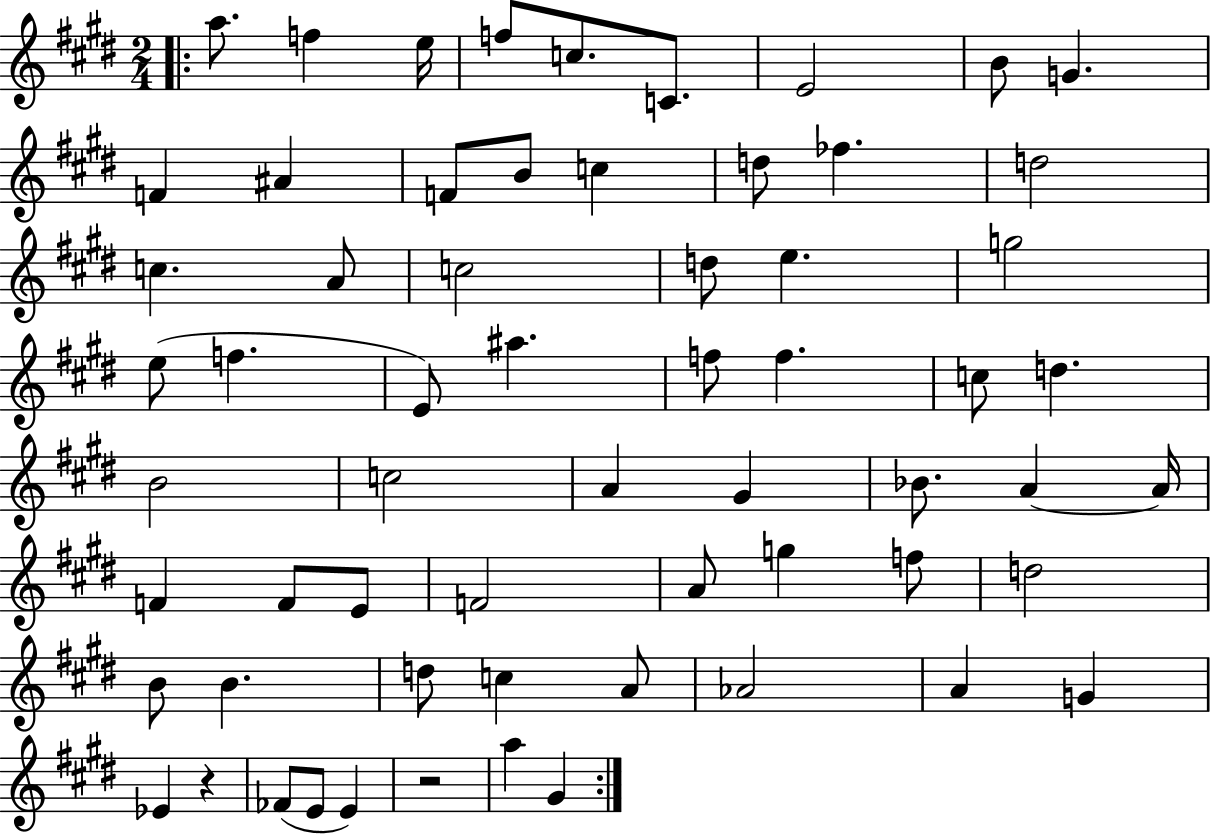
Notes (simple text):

A5/e. F5/q E5/s F5/e C5/e. C4/e. E4/h B4/e G4/q. F4/q A#4/q F4/e B4/e C5/q D5/e Fb5/q. D5/h C5/q. A4/e C5/h D5/e E5/q. G5/h E5/e F5/q. E4/e A#5/q. F5/e F5/q. C5/e D5/q. B4/h C5/h A4/q G#4/q Bb4/e. A4/q A4/s F4/q F4/e E4/e F4/h A4/e G5/q F5/e D5/h B4/e B4/q. D5/e C5/q A4/e Ab4/h A4/q G4/q Eb4/q R/q Fb4/e E4/e E4/q R/h A5/q G#4/q